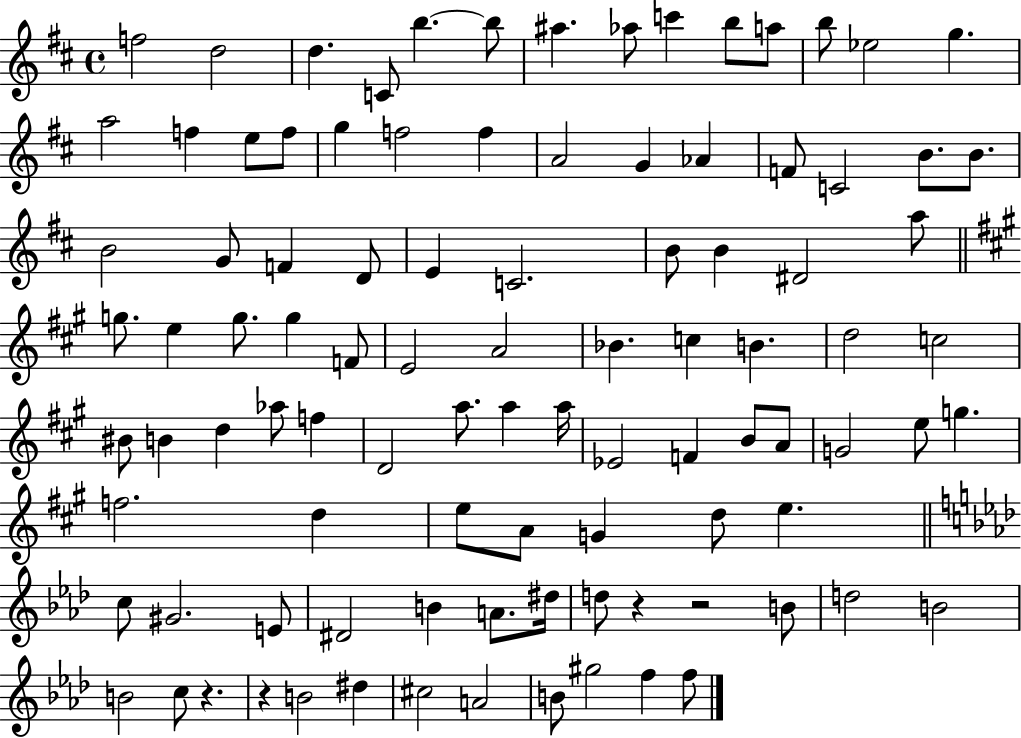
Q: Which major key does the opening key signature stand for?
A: D major